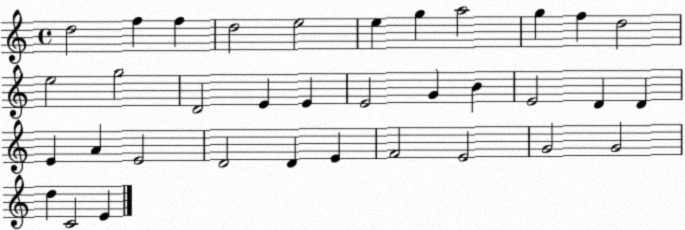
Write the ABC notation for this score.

X:1
T:
M:C
L:1/8
K:C
d4 f2 f2 | d4 e4 | e2 g2 a4 | g2 f2 d4 |
e4 g4 | D4 E2 E2 | E4 G2 B2 | E4 D2 D2 |
E2 A2 E4 | D4 D2 E2 | F4 E4 | G4 G4 |
d2 C4 E2 |]